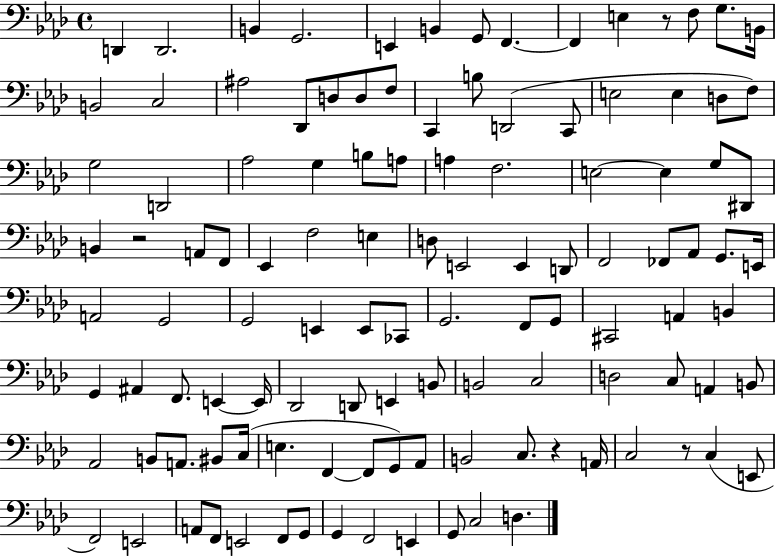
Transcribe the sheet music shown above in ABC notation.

X:1
T:
M:C
L:1/8
K:Ab clef=bass
=D,,2 =D,,6 | =B,,2 G,,6 | =E,,2 =B,,2 G,, F,,3- | F,,2 =E,2 z F, G,3/2 =B,,/2 |
=B,,4 C,4 | ^A,4 D,, =D, =D, F, | C,,2 =B, (=D,,4 C,, | =E,4 =E,2 =D, F,) |
G,4 =D,,4 | A,4 G,2 =B, =A, | =A,2 F,6 | =E,4- =E,2 G, ^D,, |
=B,,2 z4 =A,, F,, | E,,2 F,4 =E,2 | =D, =E,,4 =E,,2 =D,, | F,,4 _F,, A,, G,,3/2 =E,,/2 |
=A,,4 G,,4 | G,,4 =E,,2 =E,, _C,, | G,,6 F,, G,, | ^C,,4 =A,,2 =B,,2 |
G,,2 ^A,,2 F,,3/2 =E,,2- =E,,/2 | D,,4 =D,, =E,,2 =B,, | =B,,4 C,4 | =D,4 C, =A,,2 =B,, |
A,,4 =B,, =A,,3/2 ^B,, (C,/2 | =E,3 F,,2- F,, G,,) A,, | =B,,4 C,3/2 z2 =A,,/2 | C,4 z (C,2 =E,, |
F,,4) =E,,4 | =A,, F,, =E,,4 F,, G,, | G,,2 F,,4 =E,,2 | G,, C,4 =D,3 |]